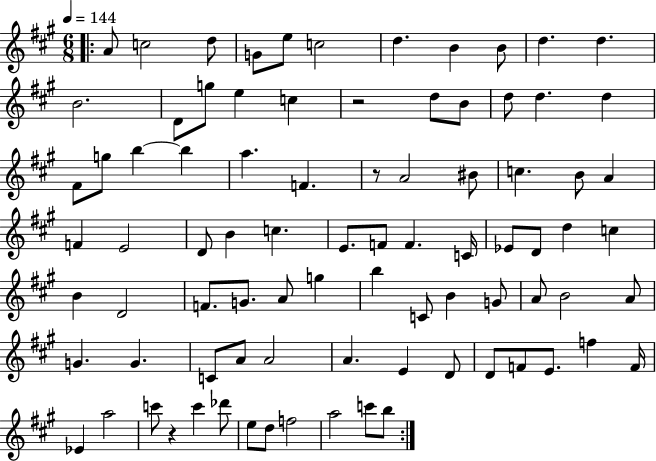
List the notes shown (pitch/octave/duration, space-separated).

A4/e C5/h D5/e G4/e E5/e C5/h D5/q. B4/q B4/e D5/q. D5/q. B4/h. D4/e G5/e E5/q C5/q R/h D5/e B4/e D5/e D5/q. D5/q F#4/e G5/e B5/q B5/q A5/q. F4/q. R/e A4/h B#4/e C5/q. B4/e A4/q F4/q E4/h D4/e B4/q C5/q. E4/e. F4/e F4/q. C4/s Eb4/e D4/e D5/q C5/q B4/q D4/h F4/e. G4/e. A4/e G5/q B5/q C4/e B4/q G4/e A4/e B4/h A4/e G4/q. G4/q. C4/e A4/e A4/h A4/q. E4/q D4/e D4/e F4/e E4/e. F5/q F4/s Eb4/q A5/h C6/e R/q C6/q Db6/e E5/e D5/e F5/h A5/h C6/e B5/e